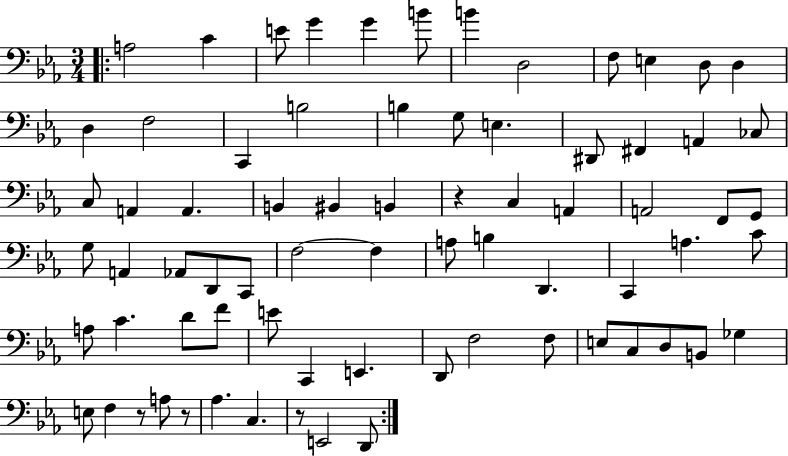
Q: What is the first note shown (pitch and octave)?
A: A3